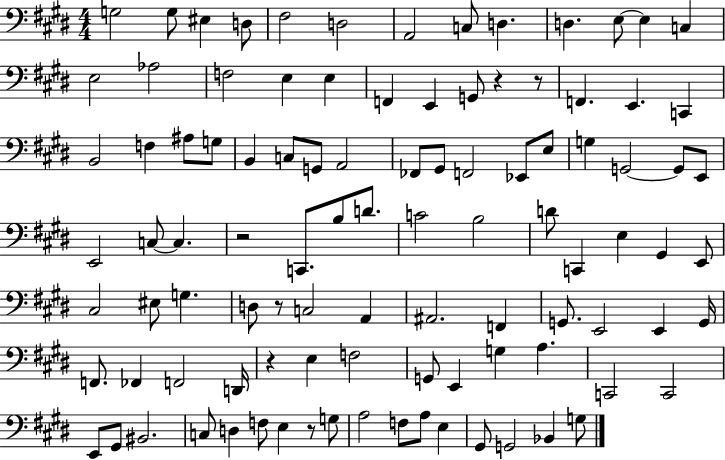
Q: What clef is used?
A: bass